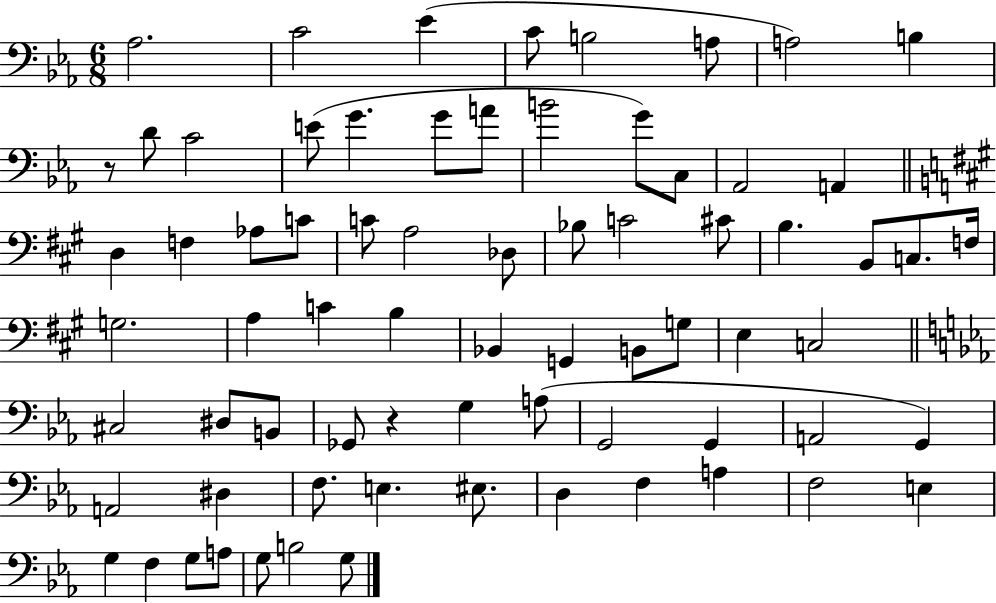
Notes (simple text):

Ab3/h. C4/h Eb4/q C4/e B3/h A3/e A3/h B3/q R/e D4/e C4/h E4/e G4/q. G4/e A4/e B4/h G4/e C3/e Ab2/h A2/q D3/q F3/q Ab3/e C4/e C4/e A3/h Db3/e Bb3/e C4/h C#4/e B3/q. B2/e C3/e. F3/s G3/h. A3/q C4/q B3/q Bb2/q G2/q B2/e G3/e E3/q C3/h C#3/h D#3/e B2/e Gb2/e R/q G3/q A3/e G2/h G2/q A2/h G2/q A2/h D#3/q F3/e. E3/q. E#3/e. D3/q F3/q A3/q F3/h E3/q G3/q F3/q G3/e A3/e G3/e B3/h G3/e